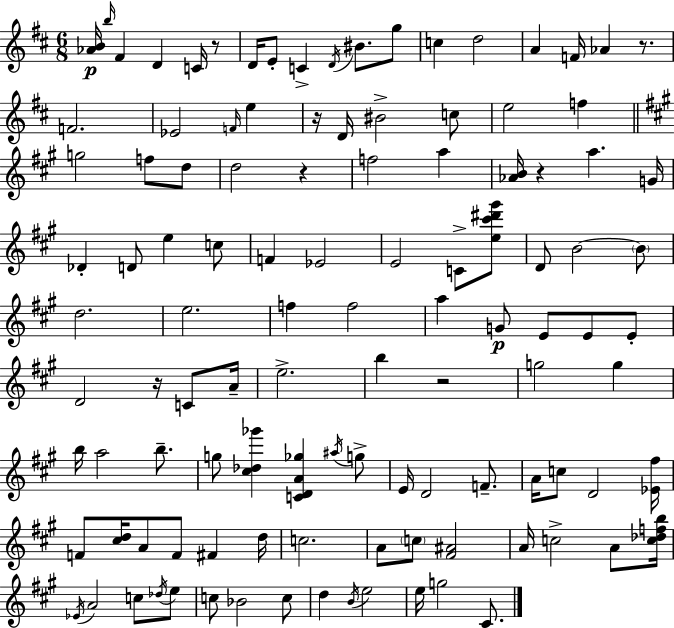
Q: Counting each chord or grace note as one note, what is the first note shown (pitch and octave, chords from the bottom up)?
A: [Ab4,B4]